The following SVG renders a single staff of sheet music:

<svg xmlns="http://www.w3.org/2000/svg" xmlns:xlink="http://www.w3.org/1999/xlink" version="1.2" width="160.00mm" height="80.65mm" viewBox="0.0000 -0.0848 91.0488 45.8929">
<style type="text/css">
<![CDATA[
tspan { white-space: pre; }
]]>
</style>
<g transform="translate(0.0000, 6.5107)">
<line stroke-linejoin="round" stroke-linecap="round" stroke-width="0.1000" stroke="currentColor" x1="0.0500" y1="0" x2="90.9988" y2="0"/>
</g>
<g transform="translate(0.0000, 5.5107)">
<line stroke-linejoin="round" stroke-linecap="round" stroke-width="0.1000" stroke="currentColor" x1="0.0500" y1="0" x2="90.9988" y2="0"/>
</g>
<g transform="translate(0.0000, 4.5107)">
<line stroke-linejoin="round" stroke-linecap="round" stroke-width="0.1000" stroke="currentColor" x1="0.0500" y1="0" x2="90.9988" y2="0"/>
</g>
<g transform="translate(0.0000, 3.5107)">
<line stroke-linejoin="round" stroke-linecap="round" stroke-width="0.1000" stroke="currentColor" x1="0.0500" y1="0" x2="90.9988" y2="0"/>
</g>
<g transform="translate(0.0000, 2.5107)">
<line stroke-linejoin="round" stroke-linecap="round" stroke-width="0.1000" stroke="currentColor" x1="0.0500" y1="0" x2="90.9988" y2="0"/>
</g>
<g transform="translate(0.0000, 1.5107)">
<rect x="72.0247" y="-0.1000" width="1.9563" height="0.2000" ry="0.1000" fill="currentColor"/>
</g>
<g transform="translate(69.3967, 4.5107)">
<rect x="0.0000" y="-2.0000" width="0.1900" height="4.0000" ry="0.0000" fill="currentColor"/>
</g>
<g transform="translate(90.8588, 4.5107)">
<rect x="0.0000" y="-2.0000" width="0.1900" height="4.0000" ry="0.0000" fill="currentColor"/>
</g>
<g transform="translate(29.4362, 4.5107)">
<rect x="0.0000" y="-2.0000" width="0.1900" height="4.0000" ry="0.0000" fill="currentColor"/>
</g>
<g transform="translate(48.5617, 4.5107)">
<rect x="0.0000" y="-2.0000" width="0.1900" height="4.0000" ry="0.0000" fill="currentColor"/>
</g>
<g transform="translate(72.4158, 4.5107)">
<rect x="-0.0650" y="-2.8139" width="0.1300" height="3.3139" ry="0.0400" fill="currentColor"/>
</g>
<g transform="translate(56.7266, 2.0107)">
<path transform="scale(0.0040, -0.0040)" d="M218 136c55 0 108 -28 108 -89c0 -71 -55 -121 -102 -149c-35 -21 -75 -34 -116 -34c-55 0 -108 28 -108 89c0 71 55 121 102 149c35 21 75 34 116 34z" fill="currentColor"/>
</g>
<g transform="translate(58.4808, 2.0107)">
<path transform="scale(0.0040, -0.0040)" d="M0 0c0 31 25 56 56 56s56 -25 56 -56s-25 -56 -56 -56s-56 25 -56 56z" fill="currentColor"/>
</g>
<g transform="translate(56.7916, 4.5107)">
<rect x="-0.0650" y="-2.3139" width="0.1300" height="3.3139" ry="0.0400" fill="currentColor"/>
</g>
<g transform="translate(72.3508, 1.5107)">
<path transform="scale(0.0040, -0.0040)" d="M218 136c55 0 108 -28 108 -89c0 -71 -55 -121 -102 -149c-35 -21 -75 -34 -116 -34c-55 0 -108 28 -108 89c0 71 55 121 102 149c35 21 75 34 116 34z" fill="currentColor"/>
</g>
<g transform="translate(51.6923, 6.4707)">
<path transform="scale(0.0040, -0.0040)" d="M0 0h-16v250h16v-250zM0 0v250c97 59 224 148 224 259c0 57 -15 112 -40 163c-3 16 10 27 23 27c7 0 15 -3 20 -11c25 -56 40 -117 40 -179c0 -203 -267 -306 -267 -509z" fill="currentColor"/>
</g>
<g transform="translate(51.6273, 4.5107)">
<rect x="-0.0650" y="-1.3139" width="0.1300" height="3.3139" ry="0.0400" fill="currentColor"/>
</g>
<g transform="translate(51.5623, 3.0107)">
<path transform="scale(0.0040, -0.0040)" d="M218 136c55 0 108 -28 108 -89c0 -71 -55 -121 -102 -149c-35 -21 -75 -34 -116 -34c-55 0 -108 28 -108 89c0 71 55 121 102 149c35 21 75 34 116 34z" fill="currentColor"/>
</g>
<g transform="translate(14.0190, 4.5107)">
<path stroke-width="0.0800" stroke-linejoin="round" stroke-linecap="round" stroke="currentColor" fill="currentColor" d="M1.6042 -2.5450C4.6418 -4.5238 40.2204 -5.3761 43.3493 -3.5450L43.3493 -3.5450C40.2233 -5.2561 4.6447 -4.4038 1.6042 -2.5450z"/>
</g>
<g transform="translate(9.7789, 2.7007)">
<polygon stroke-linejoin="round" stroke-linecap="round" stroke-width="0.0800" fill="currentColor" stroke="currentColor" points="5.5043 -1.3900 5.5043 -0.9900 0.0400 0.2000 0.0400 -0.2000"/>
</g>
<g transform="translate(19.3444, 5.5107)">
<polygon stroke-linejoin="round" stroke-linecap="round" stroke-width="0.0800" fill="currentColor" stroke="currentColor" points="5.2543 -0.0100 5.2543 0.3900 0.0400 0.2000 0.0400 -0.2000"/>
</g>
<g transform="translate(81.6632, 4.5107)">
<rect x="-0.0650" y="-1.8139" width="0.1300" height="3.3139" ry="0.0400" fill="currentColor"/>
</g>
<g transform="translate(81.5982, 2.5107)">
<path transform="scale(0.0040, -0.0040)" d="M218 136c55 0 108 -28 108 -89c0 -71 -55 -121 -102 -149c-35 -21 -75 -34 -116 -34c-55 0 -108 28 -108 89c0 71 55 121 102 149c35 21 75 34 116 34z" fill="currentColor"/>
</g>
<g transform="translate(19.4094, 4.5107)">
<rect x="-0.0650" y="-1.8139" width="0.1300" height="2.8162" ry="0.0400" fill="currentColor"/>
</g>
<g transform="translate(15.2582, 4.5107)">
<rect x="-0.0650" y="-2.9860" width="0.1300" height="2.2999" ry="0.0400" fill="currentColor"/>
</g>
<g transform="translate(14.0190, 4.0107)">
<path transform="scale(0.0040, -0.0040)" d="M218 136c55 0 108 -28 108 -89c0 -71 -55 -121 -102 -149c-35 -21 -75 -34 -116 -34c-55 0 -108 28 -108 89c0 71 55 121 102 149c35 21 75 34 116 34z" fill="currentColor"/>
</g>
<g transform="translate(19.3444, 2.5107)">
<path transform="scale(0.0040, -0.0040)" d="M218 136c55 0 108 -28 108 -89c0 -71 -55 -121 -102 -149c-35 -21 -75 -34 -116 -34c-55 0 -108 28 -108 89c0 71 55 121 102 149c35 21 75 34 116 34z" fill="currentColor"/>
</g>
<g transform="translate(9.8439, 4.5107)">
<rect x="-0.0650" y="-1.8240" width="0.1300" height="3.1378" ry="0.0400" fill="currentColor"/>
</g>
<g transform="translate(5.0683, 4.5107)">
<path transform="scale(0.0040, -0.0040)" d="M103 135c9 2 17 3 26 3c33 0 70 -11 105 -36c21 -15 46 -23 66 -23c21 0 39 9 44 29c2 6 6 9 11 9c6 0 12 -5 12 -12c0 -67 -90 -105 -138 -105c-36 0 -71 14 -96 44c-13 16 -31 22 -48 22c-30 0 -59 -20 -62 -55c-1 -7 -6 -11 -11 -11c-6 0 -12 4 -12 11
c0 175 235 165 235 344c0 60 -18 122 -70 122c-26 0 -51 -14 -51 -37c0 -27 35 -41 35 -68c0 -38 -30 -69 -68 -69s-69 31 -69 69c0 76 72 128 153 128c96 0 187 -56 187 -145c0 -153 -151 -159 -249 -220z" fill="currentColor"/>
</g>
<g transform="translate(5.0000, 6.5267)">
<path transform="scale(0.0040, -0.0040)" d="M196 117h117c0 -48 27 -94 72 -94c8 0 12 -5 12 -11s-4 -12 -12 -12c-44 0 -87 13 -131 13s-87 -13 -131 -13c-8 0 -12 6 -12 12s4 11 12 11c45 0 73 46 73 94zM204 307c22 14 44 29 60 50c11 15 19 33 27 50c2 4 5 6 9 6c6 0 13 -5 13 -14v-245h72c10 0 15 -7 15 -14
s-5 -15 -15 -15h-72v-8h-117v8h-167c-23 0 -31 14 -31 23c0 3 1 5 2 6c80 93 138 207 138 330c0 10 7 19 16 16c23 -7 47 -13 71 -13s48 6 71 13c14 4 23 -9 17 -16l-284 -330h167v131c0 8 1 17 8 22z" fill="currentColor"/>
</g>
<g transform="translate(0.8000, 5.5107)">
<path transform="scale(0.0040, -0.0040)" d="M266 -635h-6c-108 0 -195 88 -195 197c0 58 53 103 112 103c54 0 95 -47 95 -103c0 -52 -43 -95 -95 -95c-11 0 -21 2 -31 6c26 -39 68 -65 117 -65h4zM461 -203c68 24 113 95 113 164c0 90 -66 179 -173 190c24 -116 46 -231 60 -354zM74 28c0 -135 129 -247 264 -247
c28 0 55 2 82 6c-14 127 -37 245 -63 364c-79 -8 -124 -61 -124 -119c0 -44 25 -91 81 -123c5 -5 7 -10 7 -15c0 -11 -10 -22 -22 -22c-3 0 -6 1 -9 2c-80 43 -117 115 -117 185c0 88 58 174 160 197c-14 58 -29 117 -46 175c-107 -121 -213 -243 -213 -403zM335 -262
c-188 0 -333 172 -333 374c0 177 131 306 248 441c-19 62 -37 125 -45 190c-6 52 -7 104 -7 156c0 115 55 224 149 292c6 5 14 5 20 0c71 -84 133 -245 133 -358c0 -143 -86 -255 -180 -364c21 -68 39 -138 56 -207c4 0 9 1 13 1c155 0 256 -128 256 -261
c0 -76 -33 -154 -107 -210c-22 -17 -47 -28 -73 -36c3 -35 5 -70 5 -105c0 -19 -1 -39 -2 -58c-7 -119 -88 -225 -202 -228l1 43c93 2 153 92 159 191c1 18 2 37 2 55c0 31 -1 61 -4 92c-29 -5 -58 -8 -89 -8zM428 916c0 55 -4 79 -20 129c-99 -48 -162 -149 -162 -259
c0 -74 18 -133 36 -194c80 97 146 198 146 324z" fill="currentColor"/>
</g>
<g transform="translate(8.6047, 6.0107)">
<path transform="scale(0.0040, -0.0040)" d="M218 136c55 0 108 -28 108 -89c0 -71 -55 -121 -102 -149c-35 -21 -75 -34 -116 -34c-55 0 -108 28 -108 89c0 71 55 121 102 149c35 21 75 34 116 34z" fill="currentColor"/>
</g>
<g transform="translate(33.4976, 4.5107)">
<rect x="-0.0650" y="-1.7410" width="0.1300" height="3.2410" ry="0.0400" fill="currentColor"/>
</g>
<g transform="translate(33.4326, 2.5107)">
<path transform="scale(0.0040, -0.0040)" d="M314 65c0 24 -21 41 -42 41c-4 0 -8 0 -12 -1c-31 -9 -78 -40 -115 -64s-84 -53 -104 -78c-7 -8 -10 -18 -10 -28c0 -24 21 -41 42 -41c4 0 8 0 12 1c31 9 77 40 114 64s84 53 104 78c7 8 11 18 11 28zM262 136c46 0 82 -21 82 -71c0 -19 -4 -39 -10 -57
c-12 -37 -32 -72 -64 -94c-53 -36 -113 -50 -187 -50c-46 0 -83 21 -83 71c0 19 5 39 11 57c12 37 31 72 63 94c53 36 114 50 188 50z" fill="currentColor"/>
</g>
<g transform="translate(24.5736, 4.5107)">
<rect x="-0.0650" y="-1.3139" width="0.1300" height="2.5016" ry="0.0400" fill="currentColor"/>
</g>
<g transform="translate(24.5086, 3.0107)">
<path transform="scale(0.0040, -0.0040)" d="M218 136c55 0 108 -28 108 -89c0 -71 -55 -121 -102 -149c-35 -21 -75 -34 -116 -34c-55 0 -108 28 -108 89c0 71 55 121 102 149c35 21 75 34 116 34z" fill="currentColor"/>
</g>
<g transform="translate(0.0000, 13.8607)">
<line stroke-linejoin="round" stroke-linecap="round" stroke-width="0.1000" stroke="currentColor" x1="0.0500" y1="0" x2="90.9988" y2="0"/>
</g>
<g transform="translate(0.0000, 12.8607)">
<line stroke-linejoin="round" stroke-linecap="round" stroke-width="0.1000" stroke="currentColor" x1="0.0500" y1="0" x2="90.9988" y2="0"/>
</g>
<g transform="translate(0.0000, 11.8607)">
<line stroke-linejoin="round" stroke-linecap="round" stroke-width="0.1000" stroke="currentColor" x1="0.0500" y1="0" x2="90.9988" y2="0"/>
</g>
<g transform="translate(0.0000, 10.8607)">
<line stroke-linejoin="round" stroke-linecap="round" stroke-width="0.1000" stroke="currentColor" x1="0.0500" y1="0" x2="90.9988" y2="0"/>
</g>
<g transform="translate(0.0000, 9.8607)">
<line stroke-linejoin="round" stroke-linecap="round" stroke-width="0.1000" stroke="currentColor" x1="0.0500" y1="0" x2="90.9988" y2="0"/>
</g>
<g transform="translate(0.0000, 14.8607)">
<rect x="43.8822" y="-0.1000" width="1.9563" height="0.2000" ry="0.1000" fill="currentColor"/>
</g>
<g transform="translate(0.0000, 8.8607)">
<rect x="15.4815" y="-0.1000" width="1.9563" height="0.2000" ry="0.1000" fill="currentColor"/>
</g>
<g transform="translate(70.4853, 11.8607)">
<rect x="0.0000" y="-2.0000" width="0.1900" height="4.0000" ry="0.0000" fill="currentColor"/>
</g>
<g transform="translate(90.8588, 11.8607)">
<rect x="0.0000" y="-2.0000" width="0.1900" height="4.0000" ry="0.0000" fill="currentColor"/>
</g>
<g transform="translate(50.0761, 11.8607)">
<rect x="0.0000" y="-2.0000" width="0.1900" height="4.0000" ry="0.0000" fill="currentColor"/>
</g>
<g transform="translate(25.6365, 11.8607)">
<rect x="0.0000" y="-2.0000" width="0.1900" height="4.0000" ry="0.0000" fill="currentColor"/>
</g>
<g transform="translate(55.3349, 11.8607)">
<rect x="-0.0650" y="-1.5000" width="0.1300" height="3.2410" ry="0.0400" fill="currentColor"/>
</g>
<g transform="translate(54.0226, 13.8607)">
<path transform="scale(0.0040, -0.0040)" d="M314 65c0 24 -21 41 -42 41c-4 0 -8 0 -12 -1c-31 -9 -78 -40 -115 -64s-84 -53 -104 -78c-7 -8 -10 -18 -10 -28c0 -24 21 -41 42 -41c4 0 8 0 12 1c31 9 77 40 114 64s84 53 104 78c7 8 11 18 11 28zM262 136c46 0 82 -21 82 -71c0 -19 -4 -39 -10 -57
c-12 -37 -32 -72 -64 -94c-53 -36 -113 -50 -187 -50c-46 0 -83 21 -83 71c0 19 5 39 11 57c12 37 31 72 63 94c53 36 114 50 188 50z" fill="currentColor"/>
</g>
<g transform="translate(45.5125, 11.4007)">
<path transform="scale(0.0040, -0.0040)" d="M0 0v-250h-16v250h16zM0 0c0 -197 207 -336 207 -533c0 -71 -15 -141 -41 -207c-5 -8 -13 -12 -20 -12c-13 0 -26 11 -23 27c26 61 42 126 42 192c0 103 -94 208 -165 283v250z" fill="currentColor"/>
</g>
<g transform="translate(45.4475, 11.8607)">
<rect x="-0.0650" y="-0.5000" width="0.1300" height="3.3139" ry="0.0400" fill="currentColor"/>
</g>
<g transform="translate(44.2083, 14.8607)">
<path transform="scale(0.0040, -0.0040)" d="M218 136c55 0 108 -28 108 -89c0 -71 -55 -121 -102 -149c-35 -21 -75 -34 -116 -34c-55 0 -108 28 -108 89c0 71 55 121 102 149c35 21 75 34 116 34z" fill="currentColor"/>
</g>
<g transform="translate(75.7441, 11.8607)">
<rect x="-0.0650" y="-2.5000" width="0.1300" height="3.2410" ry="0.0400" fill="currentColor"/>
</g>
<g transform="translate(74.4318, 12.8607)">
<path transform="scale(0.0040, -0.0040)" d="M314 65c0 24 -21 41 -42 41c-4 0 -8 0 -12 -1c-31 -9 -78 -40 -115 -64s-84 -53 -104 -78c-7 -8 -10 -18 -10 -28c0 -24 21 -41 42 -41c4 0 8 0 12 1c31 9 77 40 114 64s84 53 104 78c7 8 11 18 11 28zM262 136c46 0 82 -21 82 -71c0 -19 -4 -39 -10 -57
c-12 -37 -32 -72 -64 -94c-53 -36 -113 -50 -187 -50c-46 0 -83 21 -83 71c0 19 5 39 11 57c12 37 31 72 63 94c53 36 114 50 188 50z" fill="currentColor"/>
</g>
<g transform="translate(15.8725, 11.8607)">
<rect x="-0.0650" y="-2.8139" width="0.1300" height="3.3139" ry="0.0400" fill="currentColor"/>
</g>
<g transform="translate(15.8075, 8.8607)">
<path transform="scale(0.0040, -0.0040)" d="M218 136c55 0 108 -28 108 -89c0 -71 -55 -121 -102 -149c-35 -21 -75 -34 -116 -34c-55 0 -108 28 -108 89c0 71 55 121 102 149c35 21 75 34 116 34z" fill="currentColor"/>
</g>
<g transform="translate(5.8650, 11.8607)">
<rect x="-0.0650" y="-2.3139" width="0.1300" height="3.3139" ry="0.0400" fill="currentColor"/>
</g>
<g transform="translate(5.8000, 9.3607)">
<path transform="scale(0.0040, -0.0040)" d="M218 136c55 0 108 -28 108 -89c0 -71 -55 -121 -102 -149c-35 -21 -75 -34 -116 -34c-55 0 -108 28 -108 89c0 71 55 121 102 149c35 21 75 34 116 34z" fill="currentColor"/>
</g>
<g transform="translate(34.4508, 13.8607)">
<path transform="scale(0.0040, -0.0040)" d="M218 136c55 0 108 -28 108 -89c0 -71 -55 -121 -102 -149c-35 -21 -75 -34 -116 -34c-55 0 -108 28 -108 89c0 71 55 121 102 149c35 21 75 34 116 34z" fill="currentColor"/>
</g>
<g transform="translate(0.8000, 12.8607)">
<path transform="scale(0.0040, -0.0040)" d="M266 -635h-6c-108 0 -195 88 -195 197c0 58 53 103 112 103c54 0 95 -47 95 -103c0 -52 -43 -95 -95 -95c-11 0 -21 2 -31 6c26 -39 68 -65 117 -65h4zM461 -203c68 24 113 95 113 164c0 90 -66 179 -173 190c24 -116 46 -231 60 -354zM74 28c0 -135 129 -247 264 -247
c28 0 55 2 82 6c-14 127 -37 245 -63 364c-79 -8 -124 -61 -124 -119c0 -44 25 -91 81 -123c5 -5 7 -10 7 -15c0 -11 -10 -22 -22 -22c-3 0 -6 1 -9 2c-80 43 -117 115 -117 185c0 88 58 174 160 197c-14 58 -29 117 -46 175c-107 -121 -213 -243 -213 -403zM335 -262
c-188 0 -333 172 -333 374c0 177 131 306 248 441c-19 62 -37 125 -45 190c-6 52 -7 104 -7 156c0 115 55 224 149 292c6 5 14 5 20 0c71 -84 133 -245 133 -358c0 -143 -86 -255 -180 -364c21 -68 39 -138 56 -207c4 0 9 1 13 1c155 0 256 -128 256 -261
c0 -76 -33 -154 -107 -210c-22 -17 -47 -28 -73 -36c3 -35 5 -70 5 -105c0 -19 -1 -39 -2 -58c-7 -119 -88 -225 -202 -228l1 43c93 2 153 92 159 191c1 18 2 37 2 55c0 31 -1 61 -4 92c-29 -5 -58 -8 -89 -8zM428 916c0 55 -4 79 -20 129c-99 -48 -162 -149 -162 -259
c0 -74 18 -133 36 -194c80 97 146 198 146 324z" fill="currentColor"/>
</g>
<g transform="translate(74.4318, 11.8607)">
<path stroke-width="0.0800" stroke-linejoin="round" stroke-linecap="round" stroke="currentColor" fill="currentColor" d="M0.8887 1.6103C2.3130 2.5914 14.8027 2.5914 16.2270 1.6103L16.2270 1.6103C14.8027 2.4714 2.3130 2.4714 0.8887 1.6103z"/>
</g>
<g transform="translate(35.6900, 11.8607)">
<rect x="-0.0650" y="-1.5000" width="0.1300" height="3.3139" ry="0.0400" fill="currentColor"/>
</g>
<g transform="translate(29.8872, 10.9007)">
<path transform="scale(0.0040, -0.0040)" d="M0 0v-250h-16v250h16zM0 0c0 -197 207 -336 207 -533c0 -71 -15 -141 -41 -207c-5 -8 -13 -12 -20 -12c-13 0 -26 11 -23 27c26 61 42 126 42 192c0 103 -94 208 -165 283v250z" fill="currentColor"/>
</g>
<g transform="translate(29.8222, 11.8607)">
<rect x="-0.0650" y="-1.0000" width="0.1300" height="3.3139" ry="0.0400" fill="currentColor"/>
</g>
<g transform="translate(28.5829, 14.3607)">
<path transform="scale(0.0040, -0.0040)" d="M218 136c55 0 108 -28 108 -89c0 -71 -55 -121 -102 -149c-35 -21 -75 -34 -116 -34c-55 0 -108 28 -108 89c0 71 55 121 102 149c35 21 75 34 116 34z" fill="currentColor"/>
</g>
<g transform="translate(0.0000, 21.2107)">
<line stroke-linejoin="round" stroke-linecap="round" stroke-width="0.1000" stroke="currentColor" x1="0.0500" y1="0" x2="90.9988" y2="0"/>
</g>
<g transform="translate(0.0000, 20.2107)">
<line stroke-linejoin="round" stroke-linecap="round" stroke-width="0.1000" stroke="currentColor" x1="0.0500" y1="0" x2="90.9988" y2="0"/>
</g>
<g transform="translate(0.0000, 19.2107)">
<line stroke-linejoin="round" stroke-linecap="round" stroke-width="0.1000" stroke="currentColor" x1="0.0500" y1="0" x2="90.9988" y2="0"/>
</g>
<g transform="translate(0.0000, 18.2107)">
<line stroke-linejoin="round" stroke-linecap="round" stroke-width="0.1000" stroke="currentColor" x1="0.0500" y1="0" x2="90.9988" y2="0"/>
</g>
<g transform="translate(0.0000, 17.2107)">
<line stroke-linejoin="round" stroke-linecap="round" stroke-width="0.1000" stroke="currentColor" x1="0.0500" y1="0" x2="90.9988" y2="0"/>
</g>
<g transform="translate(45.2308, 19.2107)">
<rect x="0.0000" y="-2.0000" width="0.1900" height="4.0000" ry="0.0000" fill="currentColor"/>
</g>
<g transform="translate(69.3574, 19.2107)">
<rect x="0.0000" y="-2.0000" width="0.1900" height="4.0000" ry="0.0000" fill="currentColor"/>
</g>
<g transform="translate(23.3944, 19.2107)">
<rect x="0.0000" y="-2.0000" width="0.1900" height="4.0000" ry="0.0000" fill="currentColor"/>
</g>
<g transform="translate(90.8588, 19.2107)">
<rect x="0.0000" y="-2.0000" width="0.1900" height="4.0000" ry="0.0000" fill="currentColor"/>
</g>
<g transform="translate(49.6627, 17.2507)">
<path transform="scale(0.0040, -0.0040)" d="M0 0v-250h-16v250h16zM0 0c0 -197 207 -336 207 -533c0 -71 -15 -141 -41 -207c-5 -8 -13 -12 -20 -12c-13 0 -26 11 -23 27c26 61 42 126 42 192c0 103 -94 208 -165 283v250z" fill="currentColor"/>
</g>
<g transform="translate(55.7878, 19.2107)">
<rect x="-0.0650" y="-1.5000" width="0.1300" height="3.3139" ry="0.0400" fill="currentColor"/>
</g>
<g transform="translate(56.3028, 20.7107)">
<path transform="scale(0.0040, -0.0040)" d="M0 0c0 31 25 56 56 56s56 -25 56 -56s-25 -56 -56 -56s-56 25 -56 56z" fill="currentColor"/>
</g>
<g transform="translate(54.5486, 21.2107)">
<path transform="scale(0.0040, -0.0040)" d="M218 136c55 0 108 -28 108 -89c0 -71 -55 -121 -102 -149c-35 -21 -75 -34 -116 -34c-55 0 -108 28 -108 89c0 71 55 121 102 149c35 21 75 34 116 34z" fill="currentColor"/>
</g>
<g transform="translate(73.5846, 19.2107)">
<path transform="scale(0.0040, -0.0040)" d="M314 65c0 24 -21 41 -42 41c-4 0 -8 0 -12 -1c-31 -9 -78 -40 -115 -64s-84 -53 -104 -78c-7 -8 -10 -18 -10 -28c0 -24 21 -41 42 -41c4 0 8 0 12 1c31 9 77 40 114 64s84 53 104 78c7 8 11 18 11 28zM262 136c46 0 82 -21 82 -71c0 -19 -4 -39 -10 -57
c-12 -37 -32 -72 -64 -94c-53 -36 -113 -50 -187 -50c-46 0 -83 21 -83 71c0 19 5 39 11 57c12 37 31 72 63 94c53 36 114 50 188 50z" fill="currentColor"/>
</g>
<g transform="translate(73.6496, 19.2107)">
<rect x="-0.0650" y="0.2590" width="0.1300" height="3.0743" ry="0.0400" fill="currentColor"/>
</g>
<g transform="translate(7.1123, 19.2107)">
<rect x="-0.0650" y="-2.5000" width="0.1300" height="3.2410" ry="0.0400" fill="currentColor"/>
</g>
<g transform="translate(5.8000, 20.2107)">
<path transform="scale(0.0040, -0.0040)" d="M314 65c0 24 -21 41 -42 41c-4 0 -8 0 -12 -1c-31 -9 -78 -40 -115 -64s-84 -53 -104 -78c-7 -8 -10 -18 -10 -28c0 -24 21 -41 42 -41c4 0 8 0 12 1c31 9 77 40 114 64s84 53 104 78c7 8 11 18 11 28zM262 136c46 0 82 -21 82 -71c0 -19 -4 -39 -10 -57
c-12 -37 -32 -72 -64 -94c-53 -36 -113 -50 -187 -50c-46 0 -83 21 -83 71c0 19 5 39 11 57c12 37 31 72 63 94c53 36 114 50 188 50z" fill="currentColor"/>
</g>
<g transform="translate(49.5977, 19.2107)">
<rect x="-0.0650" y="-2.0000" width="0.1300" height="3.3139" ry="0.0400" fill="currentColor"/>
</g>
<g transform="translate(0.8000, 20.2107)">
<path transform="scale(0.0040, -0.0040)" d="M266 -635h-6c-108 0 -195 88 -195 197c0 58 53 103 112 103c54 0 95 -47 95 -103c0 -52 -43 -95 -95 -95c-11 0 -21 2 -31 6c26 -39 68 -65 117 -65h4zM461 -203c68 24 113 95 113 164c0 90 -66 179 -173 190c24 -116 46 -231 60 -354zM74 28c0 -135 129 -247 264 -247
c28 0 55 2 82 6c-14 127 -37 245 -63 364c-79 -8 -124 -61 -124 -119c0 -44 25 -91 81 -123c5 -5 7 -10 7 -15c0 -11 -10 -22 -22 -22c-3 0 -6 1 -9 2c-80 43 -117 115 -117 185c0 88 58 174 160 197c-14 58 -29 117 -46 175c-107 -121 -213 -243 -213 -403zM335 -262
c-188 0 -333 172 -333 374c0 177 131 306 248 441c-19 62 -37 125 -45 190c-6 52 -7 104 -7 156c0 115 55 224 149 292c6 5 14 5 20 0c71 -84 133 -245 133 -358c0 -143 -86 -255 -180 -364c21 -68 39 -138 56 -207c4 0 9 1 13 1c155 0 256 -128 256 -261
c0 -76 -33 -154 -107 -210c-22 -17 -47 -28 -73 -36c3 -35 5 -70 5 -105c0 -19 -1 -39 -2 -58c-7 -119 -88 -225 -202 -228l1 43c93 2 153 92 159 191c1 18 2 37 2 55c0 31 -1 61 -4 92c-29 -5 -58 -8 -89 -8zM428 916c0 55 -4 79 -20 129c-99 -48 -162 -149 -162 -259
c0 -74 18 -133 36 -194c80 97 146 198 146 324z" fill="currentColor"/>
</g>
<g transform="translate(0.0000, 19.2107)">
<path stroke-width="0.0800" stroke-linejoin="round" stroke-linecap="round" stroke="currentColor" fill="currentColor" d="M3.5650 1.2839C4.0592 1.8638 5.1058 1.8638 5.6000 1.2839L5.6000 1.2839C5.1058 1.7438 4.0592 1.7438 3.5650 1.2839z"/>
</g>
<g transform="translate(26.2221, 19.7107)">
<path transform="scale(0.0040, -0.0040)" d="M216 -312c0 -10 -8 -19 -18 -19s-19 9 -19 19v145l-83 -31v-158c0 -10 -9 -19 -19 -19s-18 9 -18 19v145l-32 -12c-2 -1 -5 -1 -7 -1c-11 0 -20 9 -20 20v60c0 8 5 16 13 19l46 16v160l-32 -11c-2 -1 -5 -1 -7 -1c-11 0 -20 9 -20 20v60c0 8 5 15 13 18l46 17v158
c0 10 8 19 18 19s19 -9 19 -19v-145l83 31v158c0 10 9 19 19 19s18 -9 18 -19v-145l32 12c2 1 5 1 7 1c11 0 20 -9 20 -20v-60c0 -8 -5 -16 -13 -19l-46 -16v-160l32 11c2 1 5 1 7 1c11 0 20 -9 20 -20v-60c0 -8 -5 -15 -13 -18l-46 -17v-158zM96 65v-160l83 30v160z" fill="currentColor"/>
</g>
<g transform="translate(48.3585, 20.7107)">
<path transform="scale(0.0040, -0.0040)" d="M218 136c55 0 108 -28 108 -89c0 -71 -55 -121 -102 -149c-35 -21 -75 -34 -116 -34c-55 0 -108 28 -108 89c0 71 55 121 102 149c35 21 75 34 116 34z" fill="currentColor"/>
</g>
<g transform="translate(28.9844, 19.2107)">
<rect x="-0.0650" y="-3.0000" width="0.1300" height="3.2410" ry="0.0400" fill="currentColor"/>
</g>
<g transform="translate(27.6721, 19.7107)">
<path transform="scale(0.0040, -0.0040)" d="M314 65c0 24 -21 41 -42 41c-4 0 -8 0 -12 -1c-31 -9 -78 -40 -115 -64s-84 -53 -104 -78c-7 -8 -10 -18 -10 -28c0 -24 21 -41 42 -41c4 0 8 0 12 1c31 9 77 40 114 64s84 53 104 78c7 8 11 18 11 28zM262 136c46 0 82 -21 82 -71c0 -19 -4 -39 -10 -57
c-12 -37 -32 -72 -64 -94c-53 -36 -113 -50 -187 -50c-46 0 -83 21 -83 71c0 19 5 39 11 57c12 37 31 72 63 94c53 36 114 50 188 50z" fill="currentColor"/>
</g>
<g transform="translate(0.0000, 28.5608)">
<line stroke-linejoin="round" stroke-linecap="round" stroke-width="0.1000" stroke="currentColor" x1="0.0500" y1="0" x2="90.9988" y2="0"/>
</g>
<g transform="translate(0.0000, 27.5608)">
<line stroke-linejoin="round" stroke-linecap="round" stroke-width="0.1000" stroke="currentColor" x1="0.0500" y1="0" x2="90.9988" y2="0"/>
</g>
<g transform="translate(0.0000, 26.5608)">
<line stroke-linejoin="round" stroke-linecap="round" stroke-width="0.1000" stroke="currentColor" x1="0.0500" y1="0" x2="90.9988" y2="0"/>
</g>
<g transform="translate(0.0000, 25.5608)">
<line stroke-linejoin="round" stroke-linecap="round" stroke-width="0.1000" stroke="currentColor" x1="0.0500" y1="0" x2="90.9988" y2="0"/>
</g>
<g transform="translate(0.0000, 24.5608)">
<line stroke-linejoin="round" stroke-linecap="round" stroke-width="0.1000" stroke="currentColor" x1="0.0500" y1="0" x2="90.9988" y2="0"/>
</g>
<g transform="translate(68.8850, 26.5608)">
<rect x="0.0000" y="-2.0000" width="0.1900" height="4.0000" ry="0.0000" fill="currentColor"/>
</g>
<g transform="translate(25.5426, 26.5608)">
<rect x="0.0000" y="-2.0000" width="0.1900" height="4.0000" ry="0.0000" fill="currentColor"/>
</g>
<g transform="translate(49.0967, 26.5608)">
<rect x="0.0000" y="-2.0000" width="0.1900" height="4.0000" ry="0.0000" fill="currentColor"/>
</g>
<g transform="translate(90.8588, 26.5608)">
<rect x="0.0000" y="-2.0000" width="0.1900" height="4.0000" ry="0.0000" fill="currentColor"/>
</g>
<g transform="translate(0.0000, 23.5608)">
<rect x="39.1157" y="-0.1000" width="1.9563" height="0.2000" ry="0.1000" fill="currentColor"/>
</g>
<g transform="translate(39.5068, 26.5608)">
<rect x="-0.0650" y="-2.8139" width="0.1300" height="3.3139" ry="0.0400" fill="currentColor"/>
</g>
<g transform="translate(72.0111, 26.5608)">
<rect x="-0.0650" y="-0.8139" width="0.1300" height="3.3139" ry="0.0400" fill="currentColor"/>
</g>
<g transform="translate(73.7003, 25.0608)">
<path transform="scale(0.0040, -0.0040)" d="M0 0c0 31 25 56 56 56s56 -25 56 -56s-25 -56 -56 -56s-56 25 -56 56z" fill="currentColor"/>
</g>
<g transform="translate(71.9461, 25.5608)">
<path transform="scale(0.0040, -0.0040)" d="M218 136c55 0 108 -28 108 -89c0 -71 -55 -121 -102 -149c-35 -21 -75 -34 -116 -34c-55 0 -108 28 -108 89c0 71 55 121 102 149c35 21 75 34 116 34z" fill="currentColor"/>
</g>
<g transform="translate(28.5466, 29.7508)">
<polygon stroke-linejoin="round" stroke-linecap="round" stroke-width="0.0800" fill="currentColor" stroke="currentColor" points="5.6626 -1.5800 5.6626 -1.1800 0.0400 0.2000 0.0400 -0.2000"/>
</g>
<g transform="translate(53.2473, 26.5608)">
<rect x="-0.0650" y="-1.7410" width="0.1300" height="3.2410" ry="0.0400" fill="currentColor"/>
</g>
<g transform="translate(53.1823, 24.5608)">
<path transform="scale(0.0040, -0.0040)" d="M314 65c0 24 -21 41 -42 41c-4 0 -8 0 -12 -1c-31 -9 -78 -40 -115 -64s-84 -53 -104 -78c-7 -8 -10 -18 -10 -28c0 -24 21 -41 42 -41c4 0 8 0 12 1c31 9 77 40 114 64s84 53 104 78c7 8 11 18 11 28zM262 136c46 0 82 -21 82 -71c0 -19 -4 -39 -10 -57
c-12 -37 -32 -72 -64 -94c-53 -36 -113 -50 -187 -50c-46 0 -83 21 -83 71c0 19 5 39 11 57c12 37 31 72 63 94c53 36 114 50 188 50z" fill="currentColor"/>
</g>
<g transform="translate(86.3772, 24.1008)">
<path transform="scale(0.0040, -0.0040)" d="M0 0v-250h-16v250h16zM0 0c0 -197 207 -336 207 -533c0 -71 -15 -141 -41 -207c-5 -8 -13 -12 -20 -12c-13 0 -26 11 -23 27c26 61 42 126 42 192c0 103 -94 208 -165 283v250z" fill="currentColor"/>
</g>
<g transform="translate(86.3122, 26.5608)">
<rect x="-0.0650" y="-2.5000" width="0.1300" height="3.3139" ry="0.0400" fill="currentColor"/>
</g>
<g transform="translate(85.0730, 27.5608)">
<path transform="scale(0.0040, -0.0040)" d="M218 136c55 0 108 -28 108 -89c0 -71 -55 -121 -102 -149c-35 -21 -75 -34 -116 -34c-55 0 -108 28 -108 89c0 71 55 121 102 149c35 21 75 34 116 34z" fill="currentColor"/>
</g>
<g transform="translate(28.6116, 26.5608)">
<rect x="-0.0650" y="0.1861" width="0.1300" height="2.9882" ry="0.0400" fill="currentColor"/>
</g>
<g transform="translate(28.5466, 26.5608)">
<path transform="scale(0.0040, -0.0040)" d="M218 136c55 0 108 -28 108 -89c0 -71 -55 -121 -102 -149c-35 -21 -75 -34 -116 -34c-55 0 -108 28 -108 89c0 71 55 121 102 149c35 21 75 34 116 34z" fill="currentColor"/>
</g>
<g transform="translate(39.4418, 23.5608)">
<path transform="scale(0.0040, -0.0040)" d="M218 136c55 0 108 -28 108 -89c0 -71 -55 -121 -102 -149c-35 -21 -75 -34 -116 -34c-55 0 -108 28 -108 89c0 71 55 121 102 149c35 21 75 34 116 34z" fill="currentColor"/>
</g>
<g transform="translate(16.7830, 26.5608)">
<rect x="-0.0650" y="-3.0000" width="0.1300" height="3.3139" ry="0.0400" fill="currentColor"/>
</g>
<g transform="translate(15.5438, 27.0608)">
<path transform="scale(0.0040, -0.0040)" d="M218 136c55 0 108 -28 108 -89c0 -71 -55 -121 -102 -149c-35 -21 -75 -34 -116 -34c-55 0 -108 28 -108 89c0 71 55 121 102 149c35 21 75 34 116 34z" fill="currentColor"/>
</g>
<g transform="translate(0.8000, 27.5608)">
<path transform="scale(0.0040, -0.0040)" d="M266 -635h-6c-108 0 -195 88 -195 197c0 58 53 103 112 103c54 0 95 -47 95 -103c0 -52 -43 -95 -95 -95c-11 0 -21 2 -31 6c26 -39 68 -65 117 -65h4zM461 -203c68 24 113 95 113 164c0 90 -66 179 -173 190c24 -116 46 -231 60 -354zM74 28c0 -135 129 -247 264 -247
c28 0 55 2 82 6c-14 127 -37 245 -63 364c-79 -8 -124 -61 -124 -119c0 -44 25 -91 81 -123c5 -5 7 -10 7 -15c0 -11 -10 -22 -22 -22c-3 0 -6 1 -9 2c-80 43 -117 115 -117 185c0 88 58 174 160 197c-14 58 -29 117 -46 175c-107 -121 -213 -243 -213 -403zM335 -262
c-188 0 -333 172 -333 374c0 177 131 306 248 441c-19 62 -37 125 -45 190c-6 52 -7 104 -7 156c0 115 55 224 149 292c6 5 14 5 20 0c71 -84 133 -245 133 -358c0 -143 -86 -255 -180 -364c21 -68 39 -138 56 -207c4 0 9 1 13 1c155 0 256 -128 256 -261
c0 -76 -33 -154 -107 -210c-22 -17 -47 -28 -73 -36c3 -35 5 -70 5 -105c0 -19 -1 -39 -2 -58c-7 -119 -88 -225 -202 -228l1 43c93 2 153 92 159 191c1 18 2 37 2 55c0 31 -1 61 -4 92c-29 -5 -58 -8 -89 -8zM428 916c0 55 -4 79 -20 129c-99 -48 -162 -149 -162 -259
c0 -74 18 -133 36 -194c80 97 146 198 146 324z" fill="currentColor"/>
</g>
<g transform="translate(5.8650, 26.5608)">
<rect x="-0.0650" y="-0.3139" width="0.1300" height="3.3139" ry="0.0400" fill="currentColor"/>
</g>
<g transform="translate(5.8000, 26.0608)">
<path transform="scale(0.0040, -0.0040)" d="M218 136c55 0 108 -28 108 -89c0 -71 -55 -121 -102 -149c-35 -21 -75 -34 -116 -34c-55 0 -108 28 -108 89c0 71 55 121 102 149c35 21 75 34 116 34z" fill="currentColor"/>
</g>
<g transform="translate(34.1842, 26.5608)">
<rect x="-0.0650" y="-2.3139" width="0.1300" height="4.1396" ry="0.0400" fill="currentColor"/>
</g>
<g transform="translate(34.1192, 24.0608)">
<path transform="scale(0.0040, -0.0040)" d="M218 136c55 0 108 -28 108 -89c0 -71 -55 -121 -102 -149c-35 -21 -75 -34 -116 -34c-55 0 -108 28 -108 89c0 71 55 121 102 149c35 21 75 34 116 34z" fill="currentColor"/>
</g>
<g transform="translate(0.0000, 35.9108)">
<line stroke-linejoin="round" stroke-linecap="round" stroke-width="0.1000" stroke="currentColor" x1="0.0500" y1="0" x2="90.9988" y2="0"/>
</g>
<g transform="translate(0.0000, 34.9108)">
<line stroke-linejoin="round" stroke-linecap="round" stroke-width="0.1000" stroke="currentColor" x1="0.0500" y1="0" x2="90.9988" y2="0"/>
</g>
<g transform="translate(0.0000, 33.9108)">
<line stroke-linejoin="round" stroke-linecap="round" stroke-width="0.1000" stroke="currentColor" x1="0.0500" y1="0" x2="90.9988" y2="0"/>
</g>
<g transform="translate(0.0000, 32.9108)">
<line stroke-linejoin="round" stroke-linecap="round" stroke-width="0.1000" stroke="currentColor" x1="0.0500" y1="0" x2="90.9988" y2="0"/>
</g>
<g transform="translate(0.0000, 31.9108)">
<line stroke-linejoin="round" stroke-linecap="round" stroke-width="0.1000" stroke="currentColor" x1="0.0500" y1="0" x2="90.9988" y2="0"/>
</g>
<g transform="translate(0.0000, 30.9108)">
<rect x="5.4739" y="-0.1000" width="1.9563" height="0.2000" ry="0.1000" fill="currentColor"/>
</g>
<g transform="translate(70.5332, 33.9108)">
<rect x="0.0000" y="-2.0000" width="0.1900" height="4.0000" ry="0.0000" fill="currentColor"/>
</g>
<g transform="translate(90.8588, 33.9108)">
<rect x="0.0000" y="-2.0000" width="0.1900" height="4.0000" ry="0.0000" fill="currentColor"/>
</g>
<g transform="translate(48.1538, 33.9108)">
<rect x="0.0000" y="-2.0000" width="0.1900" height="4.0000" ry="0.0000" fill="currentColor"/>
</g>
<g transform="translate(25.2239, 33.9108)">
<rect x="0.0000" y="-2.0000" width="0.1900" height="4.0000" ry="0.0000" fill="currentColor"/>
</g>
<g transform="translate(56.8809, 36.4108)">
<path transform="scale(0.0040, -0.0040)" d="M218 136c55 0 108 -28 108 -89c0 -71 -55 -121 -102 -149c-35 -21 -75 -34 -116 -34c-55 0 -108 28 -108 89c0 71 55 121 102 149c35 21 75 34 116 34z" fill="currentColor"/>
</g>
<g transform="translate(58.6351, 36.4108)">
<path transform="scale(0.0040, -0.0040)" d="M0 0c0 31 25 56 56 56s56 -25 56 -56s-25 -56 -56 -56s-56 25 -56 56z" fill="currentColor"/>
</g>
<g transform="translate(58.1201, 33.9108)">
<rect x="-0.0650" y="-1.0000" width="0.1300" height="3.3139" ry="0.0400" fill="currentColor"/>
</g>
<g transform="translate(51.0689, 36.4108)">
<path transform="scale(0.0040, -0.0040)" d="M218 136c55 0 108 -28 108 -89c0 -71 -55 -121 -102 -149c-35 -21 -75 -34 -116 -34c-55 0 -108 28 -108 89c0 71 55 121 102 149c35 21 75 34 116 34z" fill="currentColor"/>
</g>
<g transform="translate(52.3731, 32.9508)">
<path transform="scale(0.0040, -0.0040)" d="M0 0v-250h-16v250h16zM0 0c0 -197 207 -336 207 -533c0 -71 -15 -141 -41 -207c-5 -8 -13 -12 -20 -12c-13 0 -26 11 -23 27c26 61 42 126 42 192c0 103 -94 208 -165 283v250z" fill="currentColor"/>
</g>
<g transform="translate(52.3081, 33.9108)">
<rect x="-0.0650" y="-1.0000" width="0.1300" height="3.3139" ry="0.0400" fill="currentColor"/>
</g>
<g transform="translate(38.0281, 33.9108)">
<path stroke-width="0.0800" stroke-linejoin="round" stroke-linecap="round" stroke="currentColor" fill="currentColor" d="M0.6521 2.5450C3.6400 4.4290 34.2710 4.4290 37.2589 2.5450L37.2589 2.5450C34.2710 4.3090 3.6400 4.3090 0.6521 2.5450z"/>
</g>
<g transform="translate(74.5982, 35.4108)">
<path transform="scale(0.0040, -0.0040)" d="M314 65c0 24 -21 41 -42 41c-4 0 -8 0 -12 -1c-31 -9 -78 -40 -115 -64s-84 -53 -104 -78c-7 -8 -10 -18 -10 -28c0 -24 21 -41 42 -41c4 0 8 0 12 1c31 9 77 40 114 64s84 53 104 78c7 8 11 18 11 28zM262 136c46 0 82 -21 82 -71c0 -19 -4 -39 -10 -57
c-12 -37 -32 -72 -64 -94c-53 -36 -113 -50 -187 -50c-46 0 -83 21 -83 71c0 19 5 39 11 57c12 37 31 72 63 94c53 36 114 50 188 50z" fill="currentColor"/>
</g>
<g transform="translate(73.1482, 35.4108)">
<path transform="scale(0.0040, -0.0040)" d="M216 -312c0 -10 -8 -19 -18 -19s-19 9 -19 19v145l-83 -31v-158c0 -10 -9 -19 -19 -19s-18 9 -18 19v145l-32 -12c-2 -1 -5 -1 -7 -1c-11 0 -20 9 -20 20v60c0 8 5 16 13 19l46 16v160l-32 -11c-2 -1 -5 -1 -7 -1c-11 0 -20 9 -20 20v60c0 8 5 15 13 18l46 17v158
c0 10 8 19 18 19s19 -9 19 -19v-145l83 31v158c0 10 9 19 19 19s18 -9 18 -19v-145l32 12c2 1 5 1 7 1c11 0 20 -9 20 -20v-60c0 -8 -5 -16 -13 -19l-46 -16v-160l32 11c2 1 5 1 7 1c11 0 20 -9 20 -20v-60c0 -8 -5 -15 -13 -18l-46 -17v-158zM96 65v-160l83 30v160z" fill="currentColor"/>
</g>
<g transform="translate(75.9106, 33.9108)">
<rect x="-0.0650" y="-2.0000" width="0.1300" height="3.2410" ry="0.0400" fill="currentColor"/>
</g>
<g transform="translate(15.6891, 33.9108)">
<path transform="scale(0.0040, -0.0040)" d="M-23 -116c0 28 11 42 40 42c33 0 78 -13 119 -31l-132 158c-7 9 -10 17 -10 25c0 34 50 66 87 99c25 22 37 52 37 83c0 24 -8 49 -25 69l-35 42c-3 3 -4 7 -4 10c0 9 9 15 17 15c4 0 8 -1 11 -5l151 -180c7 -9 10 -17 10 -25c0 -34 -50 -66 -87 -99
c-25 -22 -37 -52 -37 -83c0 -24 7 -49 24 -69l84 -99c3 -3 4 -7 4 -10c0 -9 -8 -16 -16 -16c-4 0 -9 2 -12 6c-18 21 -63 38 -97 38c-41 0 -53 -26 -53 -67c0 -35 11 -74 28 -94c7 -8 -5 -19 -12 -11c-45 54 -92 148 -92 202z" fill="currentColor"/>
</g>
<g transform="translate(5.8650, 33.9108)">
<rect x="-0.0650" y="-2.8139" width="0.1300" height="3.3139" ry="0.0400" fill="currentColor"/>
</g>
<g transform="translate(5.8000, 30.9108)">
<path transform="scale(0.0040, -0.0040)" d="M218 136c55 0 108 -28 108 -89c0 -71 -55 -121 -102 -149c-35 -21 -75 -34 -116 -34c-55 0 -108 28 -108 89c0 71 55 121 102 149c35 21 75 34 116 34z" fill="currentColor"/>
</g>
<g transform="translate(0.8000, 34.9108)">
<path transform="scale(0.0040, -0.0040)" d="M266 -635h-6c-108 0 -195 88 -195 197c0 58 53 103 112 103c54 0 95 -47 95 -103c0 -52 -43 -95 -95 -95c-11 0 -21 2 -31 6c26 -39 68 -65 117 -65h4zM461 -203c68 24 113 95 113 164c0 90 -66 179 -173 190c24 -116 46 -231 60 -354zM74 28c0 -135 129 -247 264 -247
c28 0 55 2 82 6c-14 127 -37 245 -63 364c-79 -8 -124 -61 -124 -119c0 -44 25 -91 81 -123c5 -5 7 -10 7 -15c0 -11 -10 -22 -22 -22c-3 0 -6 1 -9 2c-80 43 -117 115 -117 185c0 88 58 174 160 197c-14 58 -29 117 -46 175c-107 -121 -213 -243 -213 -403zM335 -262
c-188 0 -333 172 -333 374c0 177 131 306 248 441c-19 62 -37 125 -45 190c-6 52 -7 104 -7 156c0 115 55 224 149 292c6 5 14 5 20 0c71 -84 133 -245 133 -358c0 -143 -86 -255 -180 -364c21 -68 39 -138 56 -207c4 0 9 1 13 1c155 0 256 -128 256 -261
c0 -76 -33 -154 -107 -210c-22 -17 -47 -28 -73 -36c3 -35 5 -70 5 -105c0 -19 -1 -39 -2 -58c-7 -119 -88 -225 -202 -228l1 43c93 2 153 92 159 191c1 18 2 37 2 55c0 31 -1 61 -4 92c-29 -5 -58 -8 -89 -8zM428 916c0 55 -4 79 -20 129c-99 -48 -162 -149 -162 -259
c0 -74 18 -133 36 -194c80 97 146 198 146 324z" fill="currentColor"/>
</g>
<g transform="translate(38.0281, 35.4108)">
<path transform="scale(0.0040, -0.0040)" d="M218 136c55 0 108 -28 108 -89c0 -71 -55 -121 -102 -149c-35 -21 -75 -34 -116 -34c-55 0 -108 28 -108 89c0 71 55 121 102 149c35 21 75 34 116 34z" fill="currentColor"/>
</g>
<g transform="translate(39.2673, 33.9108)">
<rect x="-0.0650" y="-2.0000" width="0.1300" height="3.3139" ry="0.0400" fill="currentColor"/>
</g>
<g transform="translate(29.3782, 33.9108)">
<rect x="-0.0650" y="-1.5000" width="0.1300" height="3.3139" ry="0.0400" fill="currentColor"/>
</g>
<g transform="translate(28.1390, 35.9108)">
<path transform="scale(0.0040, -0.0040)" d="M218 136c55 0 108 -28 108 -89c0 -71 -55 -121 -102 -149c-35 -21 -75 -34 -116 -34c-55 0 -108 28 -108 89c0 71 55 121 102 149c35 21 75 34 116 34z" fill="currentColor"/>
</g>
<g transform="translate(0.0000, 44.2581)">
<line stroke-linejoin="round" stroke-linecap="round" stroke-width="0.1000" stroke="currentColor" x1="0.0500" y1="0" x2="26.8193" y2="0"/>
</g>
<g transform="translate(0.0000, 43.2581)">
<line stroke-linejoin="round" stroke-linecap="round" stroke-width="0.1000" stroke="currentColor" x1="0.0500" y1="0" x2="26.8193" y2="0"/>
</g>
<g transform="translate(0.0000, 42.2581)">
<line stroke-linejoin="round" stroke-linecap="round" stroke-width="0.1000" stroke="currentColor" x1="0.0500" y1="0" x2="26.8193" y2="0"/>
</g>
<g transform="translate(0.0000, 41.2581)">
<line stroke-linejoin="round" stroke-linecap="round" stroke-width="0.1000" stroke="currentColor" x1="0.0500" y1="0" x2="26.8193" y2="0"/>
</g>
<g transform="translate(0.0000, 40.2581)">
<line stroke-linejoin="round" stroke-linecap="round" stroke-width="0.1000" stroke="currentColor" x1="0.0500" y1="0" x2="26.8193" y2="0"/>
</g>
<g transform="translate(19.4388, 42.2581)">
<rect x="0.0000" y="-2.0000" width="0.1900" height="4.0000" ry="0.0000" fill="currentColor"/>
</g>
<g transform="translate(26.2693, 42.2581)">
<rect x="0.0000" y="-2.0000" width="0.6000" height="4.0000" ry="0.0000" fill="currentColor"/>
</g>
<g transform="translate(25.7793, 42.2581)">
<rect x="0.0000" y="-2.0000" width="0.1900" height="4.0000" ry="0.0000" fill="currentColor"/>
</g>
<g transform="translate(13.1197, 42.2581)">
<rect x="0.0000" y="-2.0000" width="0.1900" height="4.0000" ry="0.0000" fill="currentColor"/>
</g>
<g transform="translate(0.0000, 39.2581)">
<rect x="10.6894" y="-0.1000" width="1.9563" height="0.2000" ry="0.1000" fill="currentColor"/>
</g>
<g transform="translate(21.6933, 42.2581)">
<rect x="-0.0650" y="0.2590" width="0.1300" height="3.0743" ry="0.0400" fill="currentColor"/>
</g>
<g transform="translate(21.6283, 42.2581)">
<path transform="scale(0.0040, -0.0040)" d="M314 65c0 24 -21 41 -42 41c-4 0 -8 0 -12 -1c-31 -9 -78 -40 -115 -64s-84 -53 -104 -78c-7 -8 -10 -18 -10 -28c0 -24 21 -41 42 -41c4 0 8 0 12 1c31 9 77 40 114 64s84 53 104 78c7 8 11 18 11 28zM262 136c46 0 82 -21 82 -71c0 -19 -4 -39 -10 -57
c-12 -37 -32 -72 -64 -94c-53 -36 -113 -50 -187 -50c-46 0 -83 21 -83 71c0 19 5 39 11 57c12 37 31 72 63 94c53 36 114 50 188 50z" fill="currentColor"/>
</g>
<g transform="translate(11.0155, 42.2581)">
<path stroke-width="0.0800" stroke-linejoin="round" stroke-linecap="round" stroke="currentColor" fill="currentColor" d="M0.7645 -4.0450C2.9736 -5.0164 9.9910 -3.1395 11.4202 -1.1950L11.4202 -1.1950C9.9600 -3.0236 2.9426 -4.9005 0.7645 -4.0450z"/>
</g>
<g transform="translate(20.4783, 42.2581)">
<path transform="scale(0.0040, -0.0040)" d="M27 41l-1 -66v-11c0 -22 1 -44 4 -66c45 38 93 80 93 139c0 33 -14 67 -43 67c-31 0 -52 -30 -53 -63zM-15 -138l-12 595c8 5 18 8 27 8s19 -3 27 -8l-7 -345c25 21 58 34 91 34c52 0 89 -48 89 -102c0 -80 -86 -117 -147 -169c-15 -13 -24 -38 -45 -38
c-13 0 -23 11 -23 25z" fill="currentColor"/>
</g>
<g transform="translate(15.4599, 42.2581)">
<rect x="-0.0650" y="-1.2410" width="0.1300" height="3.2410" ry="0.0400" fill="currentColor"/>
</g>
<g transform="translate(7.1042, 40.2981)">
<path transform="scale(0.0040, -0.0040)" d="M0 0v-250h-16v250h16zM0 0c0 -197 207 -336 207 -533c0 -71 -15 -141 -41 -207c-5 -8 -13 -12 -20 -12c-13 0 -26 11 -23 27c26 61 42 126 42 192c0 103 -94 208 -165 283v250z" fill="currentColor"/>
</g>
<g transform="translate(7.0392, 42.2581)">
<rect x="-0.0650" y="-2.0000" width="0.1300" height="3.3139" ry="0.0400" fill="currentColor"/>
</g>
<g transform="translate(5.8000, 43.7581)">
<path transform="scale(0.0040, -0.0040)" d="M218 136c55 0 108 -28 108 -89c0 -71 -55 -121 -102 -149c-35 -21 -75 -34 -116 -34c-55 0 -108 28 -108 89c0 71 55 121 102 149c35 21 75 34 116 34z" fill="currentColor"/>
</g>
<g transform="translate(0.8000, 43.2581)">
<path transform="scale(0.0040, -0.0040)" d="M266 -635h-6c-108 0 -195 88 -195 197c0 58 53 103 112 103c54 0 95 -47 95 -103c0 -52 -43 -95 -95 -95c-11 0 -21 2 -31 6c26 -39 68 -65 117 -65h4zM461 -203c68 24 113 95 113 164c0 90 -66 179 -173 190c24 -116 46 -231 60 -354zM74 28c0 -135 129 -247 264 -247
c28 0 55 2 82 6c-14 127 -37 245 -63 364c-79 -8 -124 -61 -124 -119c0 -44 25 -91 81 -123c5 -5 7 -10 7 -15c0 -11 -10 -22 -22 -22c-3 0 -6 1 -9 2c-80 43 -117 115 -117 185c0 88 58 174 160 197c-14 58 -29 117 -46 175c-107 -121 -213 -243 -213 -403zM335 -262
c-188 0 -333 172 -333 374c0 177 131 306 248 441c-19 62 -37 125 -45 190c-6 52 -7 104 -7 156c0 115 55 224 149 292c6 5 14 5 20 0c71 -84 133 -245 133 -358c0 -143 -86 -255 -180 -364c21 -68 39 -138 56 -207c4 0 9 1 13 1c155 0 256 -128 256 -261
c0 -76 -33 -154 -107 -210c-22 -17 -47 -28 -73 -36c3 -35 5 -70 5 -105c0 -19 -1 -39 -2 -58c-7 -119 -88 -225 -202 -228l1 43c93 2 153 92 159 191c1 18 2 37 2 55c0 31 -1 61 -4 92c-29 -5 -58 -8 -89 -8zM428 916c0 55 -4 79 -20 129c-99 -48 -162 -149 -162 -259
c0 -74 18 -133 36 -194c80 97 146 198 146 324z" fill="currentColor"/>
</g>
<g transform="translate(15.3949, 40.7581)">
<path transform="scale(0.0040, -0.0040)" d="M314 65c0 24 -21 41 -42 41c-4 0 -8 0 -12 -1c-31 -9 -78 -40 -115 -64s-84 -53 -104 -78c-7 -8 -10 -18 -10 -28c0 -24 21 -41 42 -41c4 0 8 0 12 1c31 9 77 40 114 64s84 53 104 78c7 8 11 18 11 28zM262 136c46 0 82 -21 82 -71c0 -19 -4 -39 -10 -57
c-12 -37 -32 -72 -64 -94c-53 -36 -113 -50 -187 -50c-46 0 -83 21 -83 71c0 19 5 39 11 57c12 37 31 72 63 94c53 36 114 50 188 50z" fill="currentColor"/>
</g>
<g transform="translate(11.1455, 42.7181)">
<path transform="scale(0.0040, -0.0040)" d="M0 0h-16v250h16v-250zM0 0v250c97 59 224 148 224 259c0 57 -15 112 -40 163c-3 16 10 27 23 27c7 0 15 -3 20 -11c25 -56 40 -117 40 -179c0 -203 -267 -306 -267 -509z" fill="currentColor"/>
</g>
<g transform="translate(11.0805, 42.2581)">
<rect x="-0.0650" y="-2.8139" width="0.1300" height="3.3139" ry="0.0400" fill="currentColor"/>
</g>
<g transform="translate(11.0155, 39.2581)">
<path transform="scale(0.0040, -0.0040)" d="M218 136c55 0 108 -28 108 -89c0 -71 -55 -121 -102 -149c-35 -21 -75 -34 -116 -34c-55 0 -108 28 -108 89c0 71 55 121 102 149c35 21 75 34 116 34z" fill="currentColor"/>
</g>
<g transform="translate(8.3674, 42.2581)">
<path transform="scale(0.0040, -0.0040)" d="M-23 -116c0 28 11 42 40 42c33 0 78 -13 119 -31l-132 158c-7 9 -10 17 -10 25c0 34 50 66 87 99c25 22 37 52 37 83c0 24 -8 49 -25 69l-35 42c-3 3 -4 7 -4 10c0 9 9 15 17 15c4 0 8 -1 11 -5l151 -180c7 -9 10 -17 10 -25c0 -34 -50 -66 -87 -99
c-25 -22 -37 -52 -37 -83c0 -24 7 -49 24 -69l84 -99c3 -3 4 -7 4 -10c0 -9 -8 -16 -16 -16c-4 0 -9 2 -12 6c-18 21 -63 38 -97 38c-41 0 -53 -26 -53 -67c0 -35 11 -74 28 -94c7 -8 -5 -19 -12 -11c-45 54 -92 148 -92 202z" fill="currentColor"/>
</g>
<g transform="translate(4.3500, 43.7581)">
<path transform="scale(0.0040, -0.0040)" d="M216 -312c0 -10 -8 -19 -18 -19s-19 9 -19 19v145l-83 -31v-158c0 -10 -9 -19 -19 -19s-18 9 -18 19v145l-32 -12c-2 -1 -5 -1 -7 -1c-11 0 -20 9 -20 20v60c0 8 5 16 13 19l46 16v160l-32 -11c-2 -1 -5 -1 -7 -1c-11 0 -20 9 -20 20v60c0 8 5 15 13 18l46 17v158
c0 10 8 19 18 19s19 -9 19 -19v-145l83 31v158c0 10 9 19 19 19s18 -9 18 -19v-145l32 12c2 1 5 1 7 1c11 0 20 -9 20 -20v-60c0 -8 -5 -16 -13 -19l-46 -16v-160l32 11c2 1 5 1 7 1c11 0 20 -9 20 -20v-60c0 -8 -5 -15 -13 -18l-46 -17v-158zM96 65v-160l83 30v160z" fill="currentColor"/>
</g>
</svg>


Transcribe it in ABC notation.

X:1
T:
M:2/4
L:1/8
K:C
F (c f e | f4 | e g3) | a2 f2 |
g2 a2 | D E2 C | E4 | G4- |
G4 | ^A4 | F E3 | B4 |
c2 A2 | B g a2 | f4 | d3 G |
a2 z2 | E2 (F2 | D D3 | ^F4) |
^F z2 (a | e4 | _B4) |]